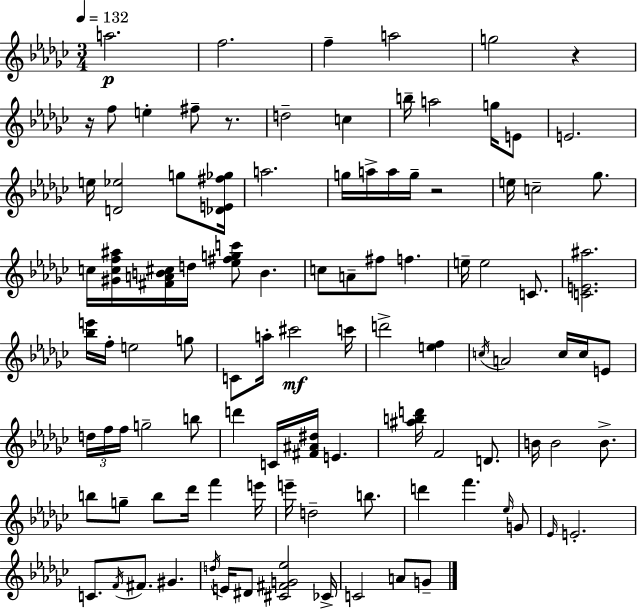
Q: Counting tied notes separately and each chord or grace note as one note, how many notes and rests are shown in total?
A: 102